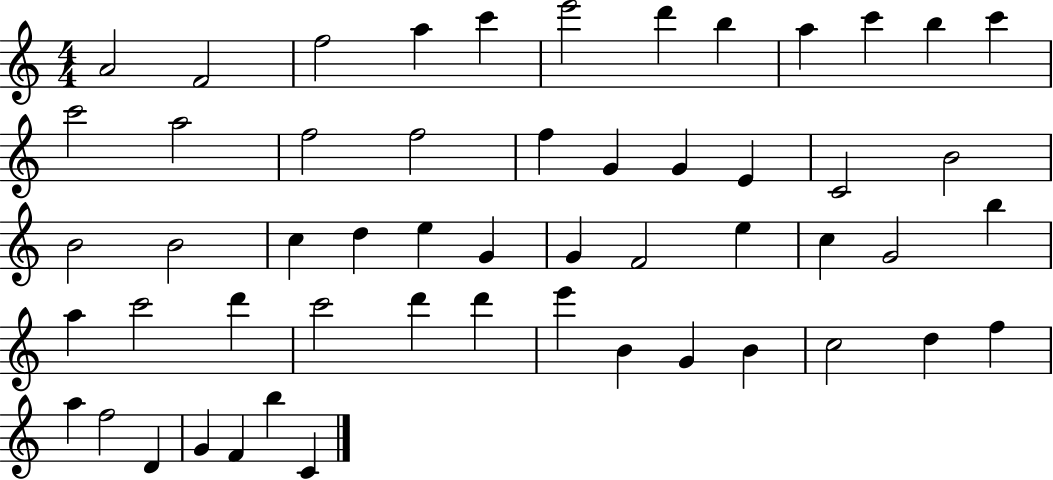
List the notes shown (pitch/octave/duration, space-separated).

A4/h F4/h F5/h A5/q C6/q E6/h D6/q B5/q A5/q C6/q B5/q C6/q C6/h A5/h F5/h F5/h F5/q G4/q G4/q E4/q C4/h B4/h B4/h B4/h C5/q D5/q E5/q G4/q G4/q F4/h E5/q C5/q G4/h B5/q A5/q C6/h D6/q C6/h D6/q D6/q E6/q B4/q G4/q B4/q C5/h D5/q F5/q A5/q F5/h D4/q G4/q F4/q B5/q C4/q